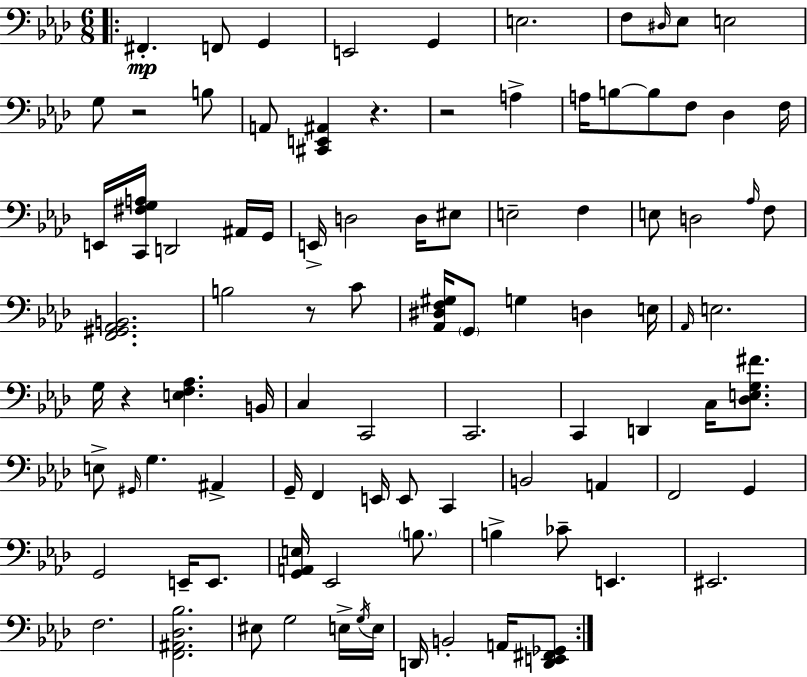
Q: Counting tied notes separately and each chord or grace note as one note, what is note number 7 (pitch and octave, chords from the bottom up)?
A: F3